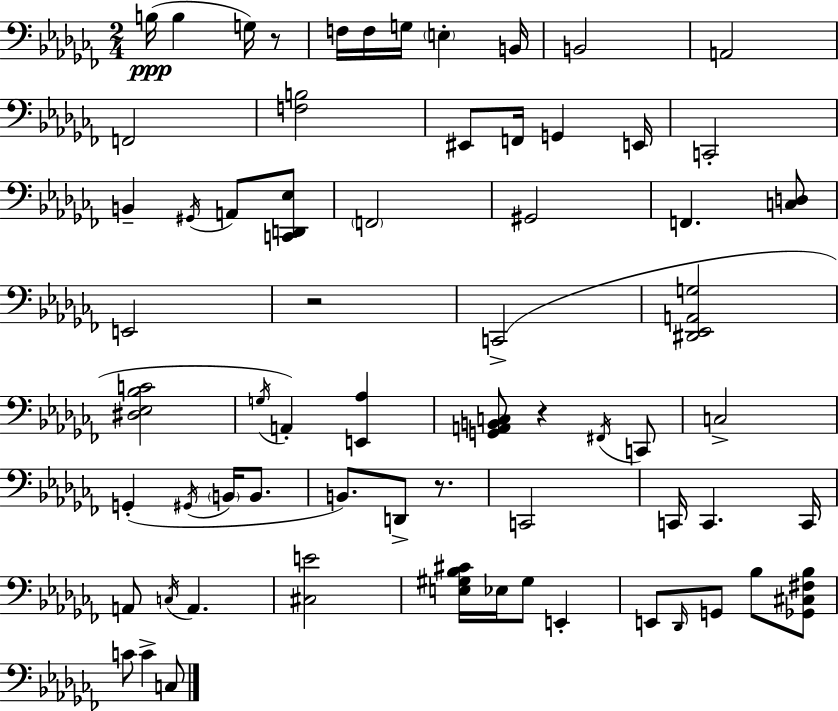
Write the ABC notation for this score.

X:1
T:
M:2/4
L:1/8
K:Abm clef=bass
(!ppp!=B,/2 =B,2 =G,/2) z | =F,/2 =F,/2 =G,/2 .=E,2 =B,,/2 | =B,,4 | =A,,4 |
=F,,4 | [=F,=B,]4 | ^E,, =F,,/2 =G,,2 =E,,/2 | .=C,,4 |
!tenuto!=B,,2 {/^G,,/2} =A,, [=C,,=D,,E,] | =F,,4 | ^G,,4 | =F,,3 [=C,=D,] |
=E,,4 | z4 | (!accent!=C,,4 | [^D,,E,,=A,,=G,]4 |
[^D,E,B,=C]4 | {/=G,/2} .=A,,2) [=E,,_A,]2 | [=G,,=A,,=B,,=C,] z2 {/^F,,/2} =C,, | !accent!=C,4 |
(.=G,,2 {/^G,,/2} =B,,/2 =B,,3/2 | =B,,3/2) !accent!=D,, z3/2 | =C,,4 | =C,,/2 =C,,3 =C,,/2 |
=A,, {/=C,/2} =A,,3 | [^C,=E]4 | [=E,^G,B,^C]/2 _E,/2 ^G, .=E,,2 | =E,, {D,,/2} =G,, B, [_G,,^C,^F,B,] |
=C !accent!=C2 =C, |]